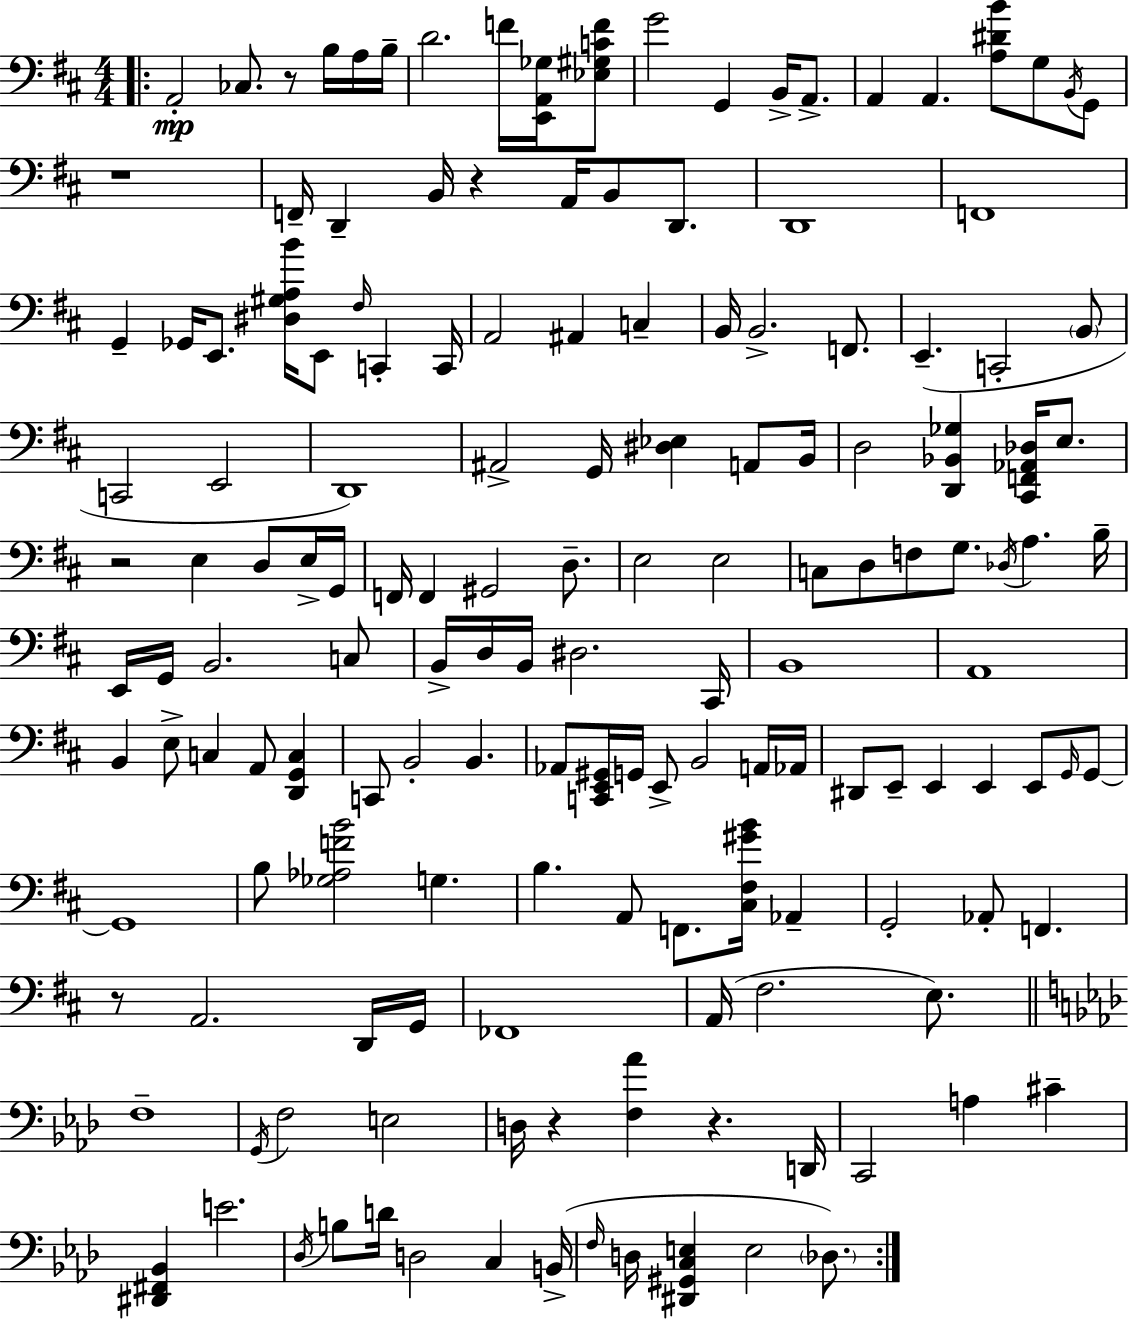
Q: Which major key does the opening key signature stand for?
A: D major